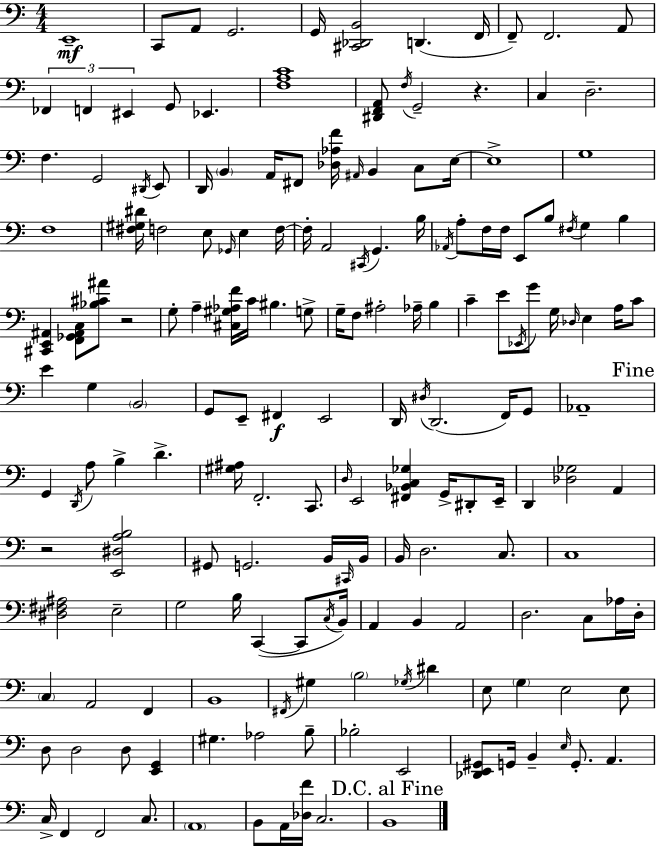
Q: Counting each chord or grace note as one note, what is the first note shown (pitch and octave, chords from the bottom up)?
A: E2